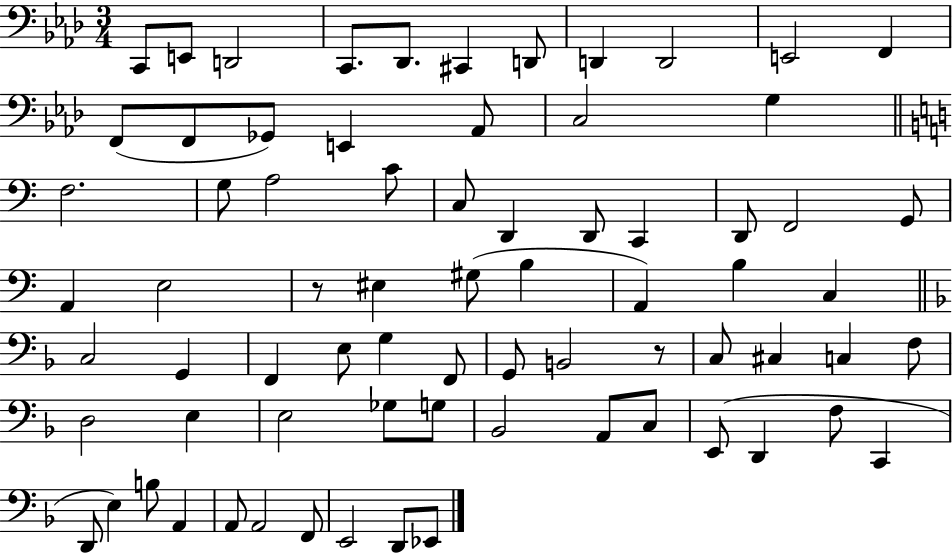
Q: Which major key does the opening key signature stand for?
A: Ab major